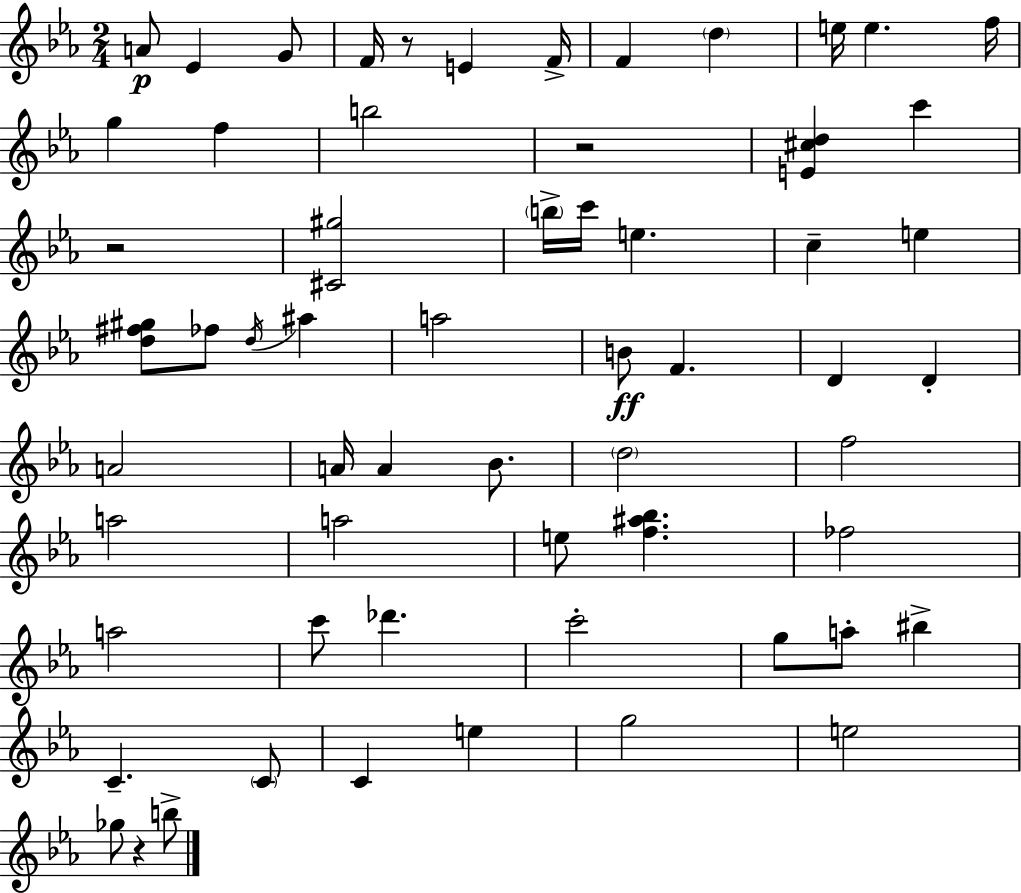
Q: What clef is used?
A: treble